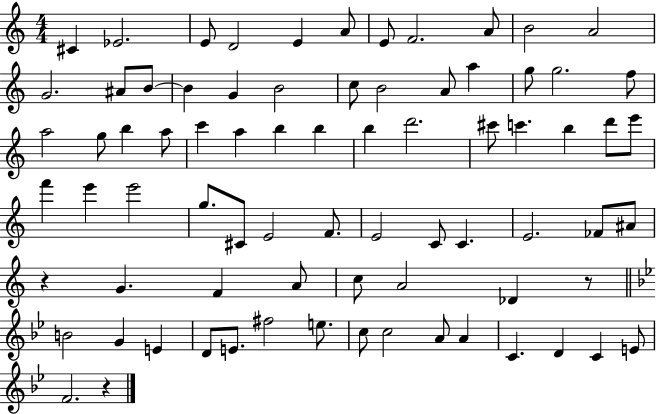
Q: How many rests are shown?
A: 3